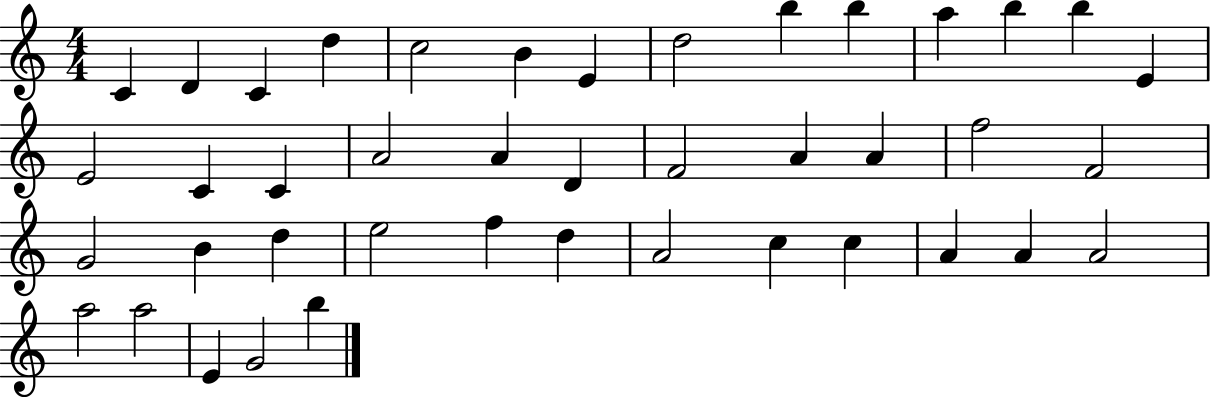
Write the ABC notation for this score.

X:1
T:
M:4/4
L:1/8
K:C
C2 D2 C2 d2 | c4 B2 E2 | d4 b2 b2 | a2 b2 b2 E2 |
E4 C2 C2 | A4 A2 D2 | F4 A2 A2 | f4 F4 |
G4 B2 d2 | e4 f2 d2 | A4 c2 c2 | A2 A2 A4 |
a4 a4 | E2 G4 b2 |]